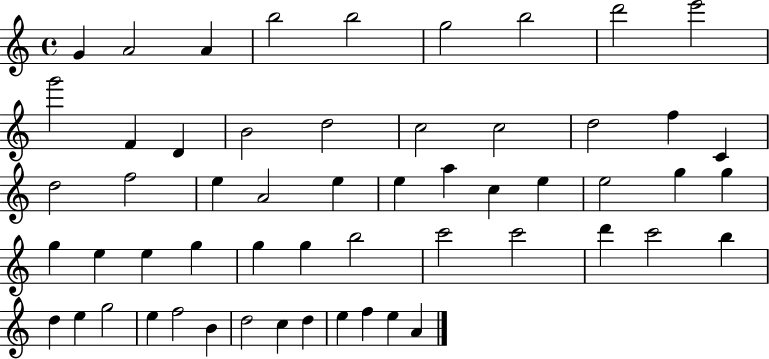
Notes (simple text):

G4/q A4/h A4/q B5/h B5/h G5/h B5/h D6/h E6/h G6/h F4/q D4/q B4/h D5/h C5/h C5/h D5/h F5/q C4/q D5/h F5/h E5/q A4/h E5/q E5/q A5/q C5/q E5/q E5/h G5/q G5/q G5/q E5/q E5/q G5/q G5/q G5/q B5/h C6/h C6/h D6/q C6/h B5/q D5/q E5/q G5/h E5/q F5/h B4/q D5/h C5/q D5/q E5/q F5/q E5/q A4/q